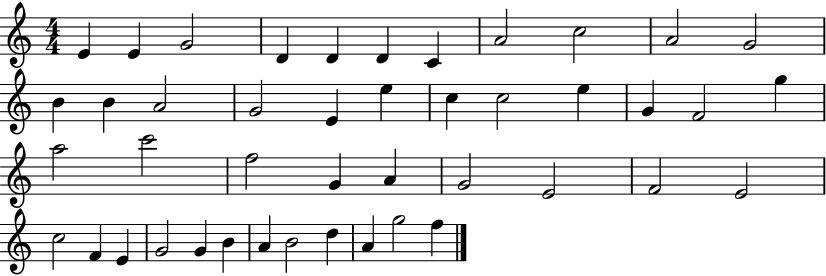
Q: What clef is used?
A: treble